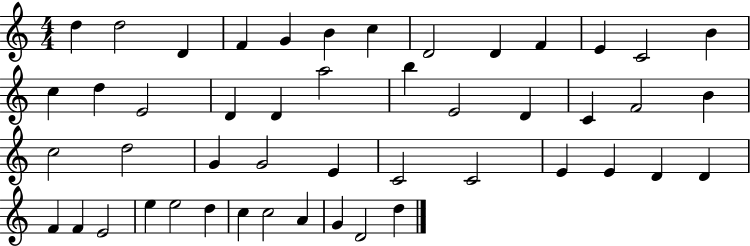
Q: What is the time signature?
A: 4/4